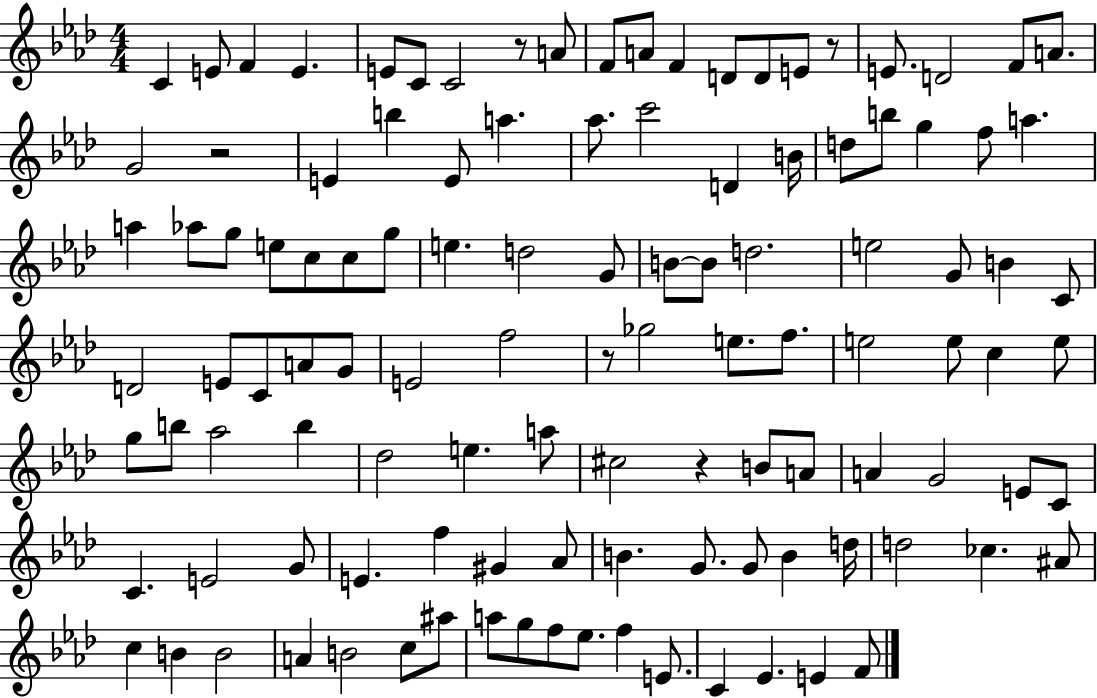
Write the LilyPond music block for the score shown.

{
  \clef treble
  \numericTimeSignature
  \time 4/4
  \key aes \major
  c'4 e'8 f'4 e'4. | e'8 c'8 c'2 r8 a'8 | f'8 a'8 f'4 d'8 d'8 e'8 r8 | e'8. d'2 f'8 a'8. | \break g'2 r2 | e'4 b''4 e'8 a''4. | aes''8. c'''2 d'4 b'16 | d''8 b''8 g''4 f''8 a''4. | \break a''4 aes''8 g''8 e''8 c''8 c''8 g''8 | e''4. d''2 g'8 | b'8~ b'8 d''2. | e''2 g'8 b'4 c'8 | \break d'2 e'8 c'8 a'8 g'8 | e'2 f''2 | r8 ges''2 e''8. f''8. | e''2 e''8 c''4 e''8 | \break g''8 b''8 aes''2 b''4 | des''2 e''4. a''8 | cis''2 r4 b'8 a'8 | a'4 g'2 e'8 c'8 | \break c'4. e'2 g'8 | e'4. f''4 gis'4 aes'8 | b'4. g'8. g'8 b'4 d''16 | d''2 ces''4. ais'8 | \break c''4 b'4 b'2 | a'4 b'2 c''8 ais''8 | a''8 g''8 f''8 ees''8. f''4 e'8. | c'4 ees'4. e'4 f'8 | \break \bar "|."
}